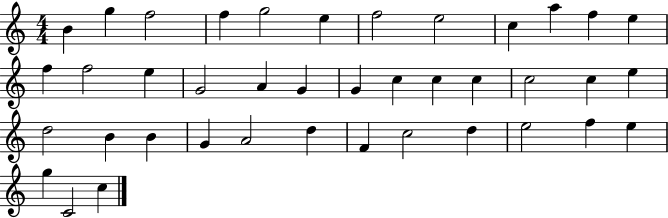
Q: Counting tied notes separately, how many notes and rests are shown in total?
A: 40